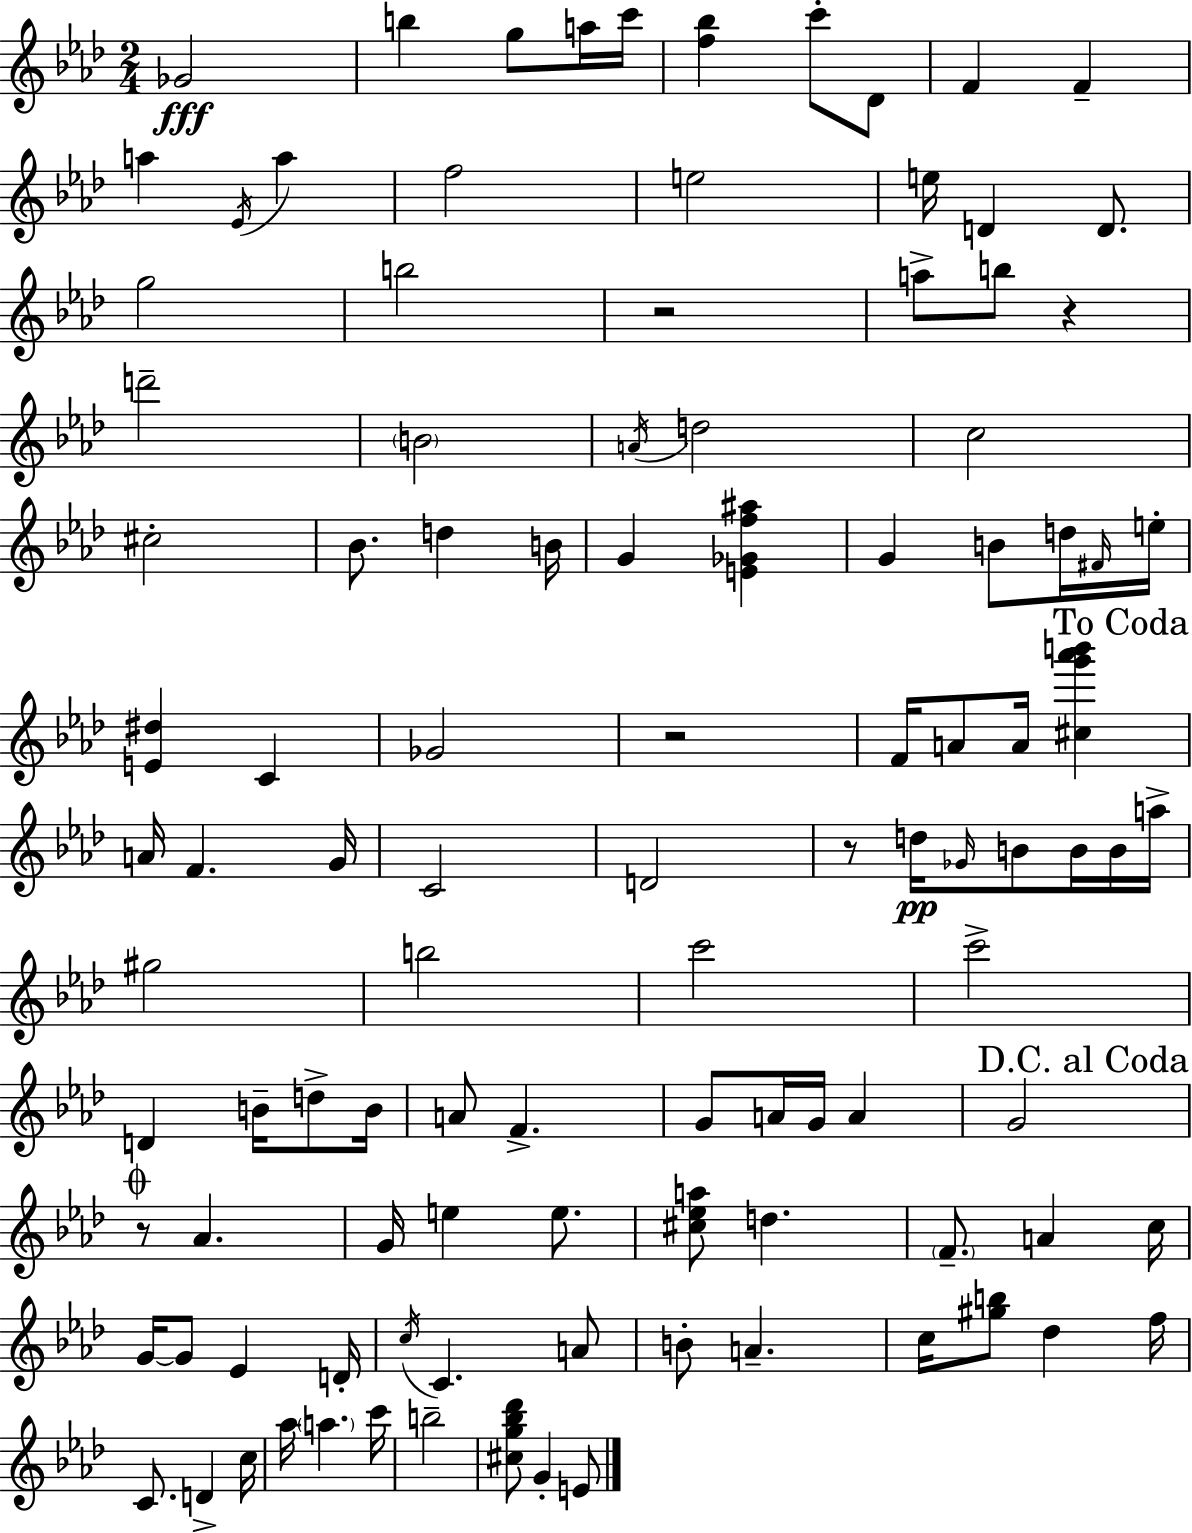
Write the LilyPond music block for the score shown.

{
  \clef treble
  \numericTimeSignature
  \time 2/4
  \key f \minor
  ges'2\fff | b''4 g''8 a''16 c'''16 | <f'' bes''>4 c'''8-. des'8 | f'4 f'4-- | \break a''4 \acciaccatura { ees'16 } a''4 | f''2 | e''2 | e''16 d'4 d'8. | \break g''2 | b''2 | r2 | a''8-> b''8 r4 | \break d'''2-- | \parenthesize b'2 | \acciaccatura { a'16 } d''2 | c''2 | \break cis''2-. | bes'8. d''4 b'16 | g'4 <e' ges' f'' ais''>4 | g'4 b'8 d''16 \grace { fis'16 } e''16-. | \break <e' dis''>4 c'4 | ges'2 | r2 | f'16 a'8 a'16 <cis'' g''' aes''' b'''>4 | \break \once \override Score.RehearsalMark.break-visibility = #begin-of-line-invisible \once \override Score.RehearsalMark.self-alignment-X = #RIGHT \mark "To Coda" a'16 f'4. g'16 | c'2 | d'2 | r8 d''16\pp \grace { ges'16 } b'8 b'16 b'16 a''16-> | \break gis''2 | b''2 | c'''2 | c'''2-> | \break d'4 b'16-- d''8-> b'16 | a'8 f'4.-> | g'8 a'16 g'16 a'4 | g'2 | \break \once \override Score.RehearsalMark.break-visibility = #begin-of-line-invisible \once \override Score.RehearsalMark.self-alignment-X = #RIGHT \mark "D.C. al Coda" <>^\markup { \musicglyph "scripts.coda" } r8 aes'4. | g'16 e''4 e''8. | <cis'' ees'' a''>8 d''4. | \parenthesize f'8.-- a'4 c''16 | \break g'16~ g'8 ees'4 d'16-. | \acciaccatura { c''16 } c'4. a'8 | b'8-. a'4.-- | c''16 <gis'' b''>8 des''4 f''16 | \break c'8. d'4-> c''16 | aes''16 \parenthesize a''4. c'''16 | b''2-- | <cis'' g'' bes'' des'''>8 g'4-. e'8 | \break \bar "|."
}